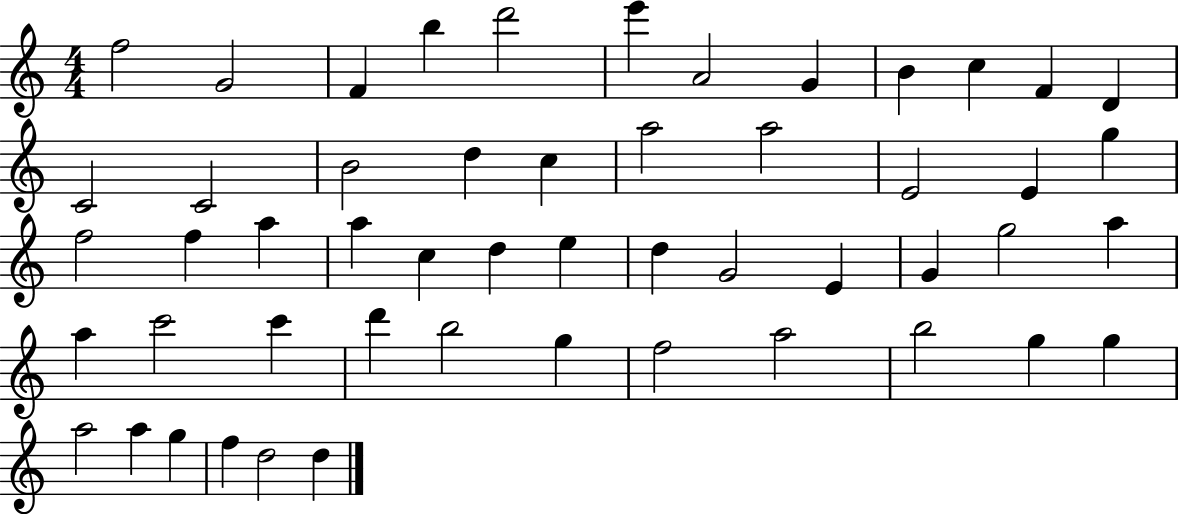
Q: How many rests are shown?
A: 0